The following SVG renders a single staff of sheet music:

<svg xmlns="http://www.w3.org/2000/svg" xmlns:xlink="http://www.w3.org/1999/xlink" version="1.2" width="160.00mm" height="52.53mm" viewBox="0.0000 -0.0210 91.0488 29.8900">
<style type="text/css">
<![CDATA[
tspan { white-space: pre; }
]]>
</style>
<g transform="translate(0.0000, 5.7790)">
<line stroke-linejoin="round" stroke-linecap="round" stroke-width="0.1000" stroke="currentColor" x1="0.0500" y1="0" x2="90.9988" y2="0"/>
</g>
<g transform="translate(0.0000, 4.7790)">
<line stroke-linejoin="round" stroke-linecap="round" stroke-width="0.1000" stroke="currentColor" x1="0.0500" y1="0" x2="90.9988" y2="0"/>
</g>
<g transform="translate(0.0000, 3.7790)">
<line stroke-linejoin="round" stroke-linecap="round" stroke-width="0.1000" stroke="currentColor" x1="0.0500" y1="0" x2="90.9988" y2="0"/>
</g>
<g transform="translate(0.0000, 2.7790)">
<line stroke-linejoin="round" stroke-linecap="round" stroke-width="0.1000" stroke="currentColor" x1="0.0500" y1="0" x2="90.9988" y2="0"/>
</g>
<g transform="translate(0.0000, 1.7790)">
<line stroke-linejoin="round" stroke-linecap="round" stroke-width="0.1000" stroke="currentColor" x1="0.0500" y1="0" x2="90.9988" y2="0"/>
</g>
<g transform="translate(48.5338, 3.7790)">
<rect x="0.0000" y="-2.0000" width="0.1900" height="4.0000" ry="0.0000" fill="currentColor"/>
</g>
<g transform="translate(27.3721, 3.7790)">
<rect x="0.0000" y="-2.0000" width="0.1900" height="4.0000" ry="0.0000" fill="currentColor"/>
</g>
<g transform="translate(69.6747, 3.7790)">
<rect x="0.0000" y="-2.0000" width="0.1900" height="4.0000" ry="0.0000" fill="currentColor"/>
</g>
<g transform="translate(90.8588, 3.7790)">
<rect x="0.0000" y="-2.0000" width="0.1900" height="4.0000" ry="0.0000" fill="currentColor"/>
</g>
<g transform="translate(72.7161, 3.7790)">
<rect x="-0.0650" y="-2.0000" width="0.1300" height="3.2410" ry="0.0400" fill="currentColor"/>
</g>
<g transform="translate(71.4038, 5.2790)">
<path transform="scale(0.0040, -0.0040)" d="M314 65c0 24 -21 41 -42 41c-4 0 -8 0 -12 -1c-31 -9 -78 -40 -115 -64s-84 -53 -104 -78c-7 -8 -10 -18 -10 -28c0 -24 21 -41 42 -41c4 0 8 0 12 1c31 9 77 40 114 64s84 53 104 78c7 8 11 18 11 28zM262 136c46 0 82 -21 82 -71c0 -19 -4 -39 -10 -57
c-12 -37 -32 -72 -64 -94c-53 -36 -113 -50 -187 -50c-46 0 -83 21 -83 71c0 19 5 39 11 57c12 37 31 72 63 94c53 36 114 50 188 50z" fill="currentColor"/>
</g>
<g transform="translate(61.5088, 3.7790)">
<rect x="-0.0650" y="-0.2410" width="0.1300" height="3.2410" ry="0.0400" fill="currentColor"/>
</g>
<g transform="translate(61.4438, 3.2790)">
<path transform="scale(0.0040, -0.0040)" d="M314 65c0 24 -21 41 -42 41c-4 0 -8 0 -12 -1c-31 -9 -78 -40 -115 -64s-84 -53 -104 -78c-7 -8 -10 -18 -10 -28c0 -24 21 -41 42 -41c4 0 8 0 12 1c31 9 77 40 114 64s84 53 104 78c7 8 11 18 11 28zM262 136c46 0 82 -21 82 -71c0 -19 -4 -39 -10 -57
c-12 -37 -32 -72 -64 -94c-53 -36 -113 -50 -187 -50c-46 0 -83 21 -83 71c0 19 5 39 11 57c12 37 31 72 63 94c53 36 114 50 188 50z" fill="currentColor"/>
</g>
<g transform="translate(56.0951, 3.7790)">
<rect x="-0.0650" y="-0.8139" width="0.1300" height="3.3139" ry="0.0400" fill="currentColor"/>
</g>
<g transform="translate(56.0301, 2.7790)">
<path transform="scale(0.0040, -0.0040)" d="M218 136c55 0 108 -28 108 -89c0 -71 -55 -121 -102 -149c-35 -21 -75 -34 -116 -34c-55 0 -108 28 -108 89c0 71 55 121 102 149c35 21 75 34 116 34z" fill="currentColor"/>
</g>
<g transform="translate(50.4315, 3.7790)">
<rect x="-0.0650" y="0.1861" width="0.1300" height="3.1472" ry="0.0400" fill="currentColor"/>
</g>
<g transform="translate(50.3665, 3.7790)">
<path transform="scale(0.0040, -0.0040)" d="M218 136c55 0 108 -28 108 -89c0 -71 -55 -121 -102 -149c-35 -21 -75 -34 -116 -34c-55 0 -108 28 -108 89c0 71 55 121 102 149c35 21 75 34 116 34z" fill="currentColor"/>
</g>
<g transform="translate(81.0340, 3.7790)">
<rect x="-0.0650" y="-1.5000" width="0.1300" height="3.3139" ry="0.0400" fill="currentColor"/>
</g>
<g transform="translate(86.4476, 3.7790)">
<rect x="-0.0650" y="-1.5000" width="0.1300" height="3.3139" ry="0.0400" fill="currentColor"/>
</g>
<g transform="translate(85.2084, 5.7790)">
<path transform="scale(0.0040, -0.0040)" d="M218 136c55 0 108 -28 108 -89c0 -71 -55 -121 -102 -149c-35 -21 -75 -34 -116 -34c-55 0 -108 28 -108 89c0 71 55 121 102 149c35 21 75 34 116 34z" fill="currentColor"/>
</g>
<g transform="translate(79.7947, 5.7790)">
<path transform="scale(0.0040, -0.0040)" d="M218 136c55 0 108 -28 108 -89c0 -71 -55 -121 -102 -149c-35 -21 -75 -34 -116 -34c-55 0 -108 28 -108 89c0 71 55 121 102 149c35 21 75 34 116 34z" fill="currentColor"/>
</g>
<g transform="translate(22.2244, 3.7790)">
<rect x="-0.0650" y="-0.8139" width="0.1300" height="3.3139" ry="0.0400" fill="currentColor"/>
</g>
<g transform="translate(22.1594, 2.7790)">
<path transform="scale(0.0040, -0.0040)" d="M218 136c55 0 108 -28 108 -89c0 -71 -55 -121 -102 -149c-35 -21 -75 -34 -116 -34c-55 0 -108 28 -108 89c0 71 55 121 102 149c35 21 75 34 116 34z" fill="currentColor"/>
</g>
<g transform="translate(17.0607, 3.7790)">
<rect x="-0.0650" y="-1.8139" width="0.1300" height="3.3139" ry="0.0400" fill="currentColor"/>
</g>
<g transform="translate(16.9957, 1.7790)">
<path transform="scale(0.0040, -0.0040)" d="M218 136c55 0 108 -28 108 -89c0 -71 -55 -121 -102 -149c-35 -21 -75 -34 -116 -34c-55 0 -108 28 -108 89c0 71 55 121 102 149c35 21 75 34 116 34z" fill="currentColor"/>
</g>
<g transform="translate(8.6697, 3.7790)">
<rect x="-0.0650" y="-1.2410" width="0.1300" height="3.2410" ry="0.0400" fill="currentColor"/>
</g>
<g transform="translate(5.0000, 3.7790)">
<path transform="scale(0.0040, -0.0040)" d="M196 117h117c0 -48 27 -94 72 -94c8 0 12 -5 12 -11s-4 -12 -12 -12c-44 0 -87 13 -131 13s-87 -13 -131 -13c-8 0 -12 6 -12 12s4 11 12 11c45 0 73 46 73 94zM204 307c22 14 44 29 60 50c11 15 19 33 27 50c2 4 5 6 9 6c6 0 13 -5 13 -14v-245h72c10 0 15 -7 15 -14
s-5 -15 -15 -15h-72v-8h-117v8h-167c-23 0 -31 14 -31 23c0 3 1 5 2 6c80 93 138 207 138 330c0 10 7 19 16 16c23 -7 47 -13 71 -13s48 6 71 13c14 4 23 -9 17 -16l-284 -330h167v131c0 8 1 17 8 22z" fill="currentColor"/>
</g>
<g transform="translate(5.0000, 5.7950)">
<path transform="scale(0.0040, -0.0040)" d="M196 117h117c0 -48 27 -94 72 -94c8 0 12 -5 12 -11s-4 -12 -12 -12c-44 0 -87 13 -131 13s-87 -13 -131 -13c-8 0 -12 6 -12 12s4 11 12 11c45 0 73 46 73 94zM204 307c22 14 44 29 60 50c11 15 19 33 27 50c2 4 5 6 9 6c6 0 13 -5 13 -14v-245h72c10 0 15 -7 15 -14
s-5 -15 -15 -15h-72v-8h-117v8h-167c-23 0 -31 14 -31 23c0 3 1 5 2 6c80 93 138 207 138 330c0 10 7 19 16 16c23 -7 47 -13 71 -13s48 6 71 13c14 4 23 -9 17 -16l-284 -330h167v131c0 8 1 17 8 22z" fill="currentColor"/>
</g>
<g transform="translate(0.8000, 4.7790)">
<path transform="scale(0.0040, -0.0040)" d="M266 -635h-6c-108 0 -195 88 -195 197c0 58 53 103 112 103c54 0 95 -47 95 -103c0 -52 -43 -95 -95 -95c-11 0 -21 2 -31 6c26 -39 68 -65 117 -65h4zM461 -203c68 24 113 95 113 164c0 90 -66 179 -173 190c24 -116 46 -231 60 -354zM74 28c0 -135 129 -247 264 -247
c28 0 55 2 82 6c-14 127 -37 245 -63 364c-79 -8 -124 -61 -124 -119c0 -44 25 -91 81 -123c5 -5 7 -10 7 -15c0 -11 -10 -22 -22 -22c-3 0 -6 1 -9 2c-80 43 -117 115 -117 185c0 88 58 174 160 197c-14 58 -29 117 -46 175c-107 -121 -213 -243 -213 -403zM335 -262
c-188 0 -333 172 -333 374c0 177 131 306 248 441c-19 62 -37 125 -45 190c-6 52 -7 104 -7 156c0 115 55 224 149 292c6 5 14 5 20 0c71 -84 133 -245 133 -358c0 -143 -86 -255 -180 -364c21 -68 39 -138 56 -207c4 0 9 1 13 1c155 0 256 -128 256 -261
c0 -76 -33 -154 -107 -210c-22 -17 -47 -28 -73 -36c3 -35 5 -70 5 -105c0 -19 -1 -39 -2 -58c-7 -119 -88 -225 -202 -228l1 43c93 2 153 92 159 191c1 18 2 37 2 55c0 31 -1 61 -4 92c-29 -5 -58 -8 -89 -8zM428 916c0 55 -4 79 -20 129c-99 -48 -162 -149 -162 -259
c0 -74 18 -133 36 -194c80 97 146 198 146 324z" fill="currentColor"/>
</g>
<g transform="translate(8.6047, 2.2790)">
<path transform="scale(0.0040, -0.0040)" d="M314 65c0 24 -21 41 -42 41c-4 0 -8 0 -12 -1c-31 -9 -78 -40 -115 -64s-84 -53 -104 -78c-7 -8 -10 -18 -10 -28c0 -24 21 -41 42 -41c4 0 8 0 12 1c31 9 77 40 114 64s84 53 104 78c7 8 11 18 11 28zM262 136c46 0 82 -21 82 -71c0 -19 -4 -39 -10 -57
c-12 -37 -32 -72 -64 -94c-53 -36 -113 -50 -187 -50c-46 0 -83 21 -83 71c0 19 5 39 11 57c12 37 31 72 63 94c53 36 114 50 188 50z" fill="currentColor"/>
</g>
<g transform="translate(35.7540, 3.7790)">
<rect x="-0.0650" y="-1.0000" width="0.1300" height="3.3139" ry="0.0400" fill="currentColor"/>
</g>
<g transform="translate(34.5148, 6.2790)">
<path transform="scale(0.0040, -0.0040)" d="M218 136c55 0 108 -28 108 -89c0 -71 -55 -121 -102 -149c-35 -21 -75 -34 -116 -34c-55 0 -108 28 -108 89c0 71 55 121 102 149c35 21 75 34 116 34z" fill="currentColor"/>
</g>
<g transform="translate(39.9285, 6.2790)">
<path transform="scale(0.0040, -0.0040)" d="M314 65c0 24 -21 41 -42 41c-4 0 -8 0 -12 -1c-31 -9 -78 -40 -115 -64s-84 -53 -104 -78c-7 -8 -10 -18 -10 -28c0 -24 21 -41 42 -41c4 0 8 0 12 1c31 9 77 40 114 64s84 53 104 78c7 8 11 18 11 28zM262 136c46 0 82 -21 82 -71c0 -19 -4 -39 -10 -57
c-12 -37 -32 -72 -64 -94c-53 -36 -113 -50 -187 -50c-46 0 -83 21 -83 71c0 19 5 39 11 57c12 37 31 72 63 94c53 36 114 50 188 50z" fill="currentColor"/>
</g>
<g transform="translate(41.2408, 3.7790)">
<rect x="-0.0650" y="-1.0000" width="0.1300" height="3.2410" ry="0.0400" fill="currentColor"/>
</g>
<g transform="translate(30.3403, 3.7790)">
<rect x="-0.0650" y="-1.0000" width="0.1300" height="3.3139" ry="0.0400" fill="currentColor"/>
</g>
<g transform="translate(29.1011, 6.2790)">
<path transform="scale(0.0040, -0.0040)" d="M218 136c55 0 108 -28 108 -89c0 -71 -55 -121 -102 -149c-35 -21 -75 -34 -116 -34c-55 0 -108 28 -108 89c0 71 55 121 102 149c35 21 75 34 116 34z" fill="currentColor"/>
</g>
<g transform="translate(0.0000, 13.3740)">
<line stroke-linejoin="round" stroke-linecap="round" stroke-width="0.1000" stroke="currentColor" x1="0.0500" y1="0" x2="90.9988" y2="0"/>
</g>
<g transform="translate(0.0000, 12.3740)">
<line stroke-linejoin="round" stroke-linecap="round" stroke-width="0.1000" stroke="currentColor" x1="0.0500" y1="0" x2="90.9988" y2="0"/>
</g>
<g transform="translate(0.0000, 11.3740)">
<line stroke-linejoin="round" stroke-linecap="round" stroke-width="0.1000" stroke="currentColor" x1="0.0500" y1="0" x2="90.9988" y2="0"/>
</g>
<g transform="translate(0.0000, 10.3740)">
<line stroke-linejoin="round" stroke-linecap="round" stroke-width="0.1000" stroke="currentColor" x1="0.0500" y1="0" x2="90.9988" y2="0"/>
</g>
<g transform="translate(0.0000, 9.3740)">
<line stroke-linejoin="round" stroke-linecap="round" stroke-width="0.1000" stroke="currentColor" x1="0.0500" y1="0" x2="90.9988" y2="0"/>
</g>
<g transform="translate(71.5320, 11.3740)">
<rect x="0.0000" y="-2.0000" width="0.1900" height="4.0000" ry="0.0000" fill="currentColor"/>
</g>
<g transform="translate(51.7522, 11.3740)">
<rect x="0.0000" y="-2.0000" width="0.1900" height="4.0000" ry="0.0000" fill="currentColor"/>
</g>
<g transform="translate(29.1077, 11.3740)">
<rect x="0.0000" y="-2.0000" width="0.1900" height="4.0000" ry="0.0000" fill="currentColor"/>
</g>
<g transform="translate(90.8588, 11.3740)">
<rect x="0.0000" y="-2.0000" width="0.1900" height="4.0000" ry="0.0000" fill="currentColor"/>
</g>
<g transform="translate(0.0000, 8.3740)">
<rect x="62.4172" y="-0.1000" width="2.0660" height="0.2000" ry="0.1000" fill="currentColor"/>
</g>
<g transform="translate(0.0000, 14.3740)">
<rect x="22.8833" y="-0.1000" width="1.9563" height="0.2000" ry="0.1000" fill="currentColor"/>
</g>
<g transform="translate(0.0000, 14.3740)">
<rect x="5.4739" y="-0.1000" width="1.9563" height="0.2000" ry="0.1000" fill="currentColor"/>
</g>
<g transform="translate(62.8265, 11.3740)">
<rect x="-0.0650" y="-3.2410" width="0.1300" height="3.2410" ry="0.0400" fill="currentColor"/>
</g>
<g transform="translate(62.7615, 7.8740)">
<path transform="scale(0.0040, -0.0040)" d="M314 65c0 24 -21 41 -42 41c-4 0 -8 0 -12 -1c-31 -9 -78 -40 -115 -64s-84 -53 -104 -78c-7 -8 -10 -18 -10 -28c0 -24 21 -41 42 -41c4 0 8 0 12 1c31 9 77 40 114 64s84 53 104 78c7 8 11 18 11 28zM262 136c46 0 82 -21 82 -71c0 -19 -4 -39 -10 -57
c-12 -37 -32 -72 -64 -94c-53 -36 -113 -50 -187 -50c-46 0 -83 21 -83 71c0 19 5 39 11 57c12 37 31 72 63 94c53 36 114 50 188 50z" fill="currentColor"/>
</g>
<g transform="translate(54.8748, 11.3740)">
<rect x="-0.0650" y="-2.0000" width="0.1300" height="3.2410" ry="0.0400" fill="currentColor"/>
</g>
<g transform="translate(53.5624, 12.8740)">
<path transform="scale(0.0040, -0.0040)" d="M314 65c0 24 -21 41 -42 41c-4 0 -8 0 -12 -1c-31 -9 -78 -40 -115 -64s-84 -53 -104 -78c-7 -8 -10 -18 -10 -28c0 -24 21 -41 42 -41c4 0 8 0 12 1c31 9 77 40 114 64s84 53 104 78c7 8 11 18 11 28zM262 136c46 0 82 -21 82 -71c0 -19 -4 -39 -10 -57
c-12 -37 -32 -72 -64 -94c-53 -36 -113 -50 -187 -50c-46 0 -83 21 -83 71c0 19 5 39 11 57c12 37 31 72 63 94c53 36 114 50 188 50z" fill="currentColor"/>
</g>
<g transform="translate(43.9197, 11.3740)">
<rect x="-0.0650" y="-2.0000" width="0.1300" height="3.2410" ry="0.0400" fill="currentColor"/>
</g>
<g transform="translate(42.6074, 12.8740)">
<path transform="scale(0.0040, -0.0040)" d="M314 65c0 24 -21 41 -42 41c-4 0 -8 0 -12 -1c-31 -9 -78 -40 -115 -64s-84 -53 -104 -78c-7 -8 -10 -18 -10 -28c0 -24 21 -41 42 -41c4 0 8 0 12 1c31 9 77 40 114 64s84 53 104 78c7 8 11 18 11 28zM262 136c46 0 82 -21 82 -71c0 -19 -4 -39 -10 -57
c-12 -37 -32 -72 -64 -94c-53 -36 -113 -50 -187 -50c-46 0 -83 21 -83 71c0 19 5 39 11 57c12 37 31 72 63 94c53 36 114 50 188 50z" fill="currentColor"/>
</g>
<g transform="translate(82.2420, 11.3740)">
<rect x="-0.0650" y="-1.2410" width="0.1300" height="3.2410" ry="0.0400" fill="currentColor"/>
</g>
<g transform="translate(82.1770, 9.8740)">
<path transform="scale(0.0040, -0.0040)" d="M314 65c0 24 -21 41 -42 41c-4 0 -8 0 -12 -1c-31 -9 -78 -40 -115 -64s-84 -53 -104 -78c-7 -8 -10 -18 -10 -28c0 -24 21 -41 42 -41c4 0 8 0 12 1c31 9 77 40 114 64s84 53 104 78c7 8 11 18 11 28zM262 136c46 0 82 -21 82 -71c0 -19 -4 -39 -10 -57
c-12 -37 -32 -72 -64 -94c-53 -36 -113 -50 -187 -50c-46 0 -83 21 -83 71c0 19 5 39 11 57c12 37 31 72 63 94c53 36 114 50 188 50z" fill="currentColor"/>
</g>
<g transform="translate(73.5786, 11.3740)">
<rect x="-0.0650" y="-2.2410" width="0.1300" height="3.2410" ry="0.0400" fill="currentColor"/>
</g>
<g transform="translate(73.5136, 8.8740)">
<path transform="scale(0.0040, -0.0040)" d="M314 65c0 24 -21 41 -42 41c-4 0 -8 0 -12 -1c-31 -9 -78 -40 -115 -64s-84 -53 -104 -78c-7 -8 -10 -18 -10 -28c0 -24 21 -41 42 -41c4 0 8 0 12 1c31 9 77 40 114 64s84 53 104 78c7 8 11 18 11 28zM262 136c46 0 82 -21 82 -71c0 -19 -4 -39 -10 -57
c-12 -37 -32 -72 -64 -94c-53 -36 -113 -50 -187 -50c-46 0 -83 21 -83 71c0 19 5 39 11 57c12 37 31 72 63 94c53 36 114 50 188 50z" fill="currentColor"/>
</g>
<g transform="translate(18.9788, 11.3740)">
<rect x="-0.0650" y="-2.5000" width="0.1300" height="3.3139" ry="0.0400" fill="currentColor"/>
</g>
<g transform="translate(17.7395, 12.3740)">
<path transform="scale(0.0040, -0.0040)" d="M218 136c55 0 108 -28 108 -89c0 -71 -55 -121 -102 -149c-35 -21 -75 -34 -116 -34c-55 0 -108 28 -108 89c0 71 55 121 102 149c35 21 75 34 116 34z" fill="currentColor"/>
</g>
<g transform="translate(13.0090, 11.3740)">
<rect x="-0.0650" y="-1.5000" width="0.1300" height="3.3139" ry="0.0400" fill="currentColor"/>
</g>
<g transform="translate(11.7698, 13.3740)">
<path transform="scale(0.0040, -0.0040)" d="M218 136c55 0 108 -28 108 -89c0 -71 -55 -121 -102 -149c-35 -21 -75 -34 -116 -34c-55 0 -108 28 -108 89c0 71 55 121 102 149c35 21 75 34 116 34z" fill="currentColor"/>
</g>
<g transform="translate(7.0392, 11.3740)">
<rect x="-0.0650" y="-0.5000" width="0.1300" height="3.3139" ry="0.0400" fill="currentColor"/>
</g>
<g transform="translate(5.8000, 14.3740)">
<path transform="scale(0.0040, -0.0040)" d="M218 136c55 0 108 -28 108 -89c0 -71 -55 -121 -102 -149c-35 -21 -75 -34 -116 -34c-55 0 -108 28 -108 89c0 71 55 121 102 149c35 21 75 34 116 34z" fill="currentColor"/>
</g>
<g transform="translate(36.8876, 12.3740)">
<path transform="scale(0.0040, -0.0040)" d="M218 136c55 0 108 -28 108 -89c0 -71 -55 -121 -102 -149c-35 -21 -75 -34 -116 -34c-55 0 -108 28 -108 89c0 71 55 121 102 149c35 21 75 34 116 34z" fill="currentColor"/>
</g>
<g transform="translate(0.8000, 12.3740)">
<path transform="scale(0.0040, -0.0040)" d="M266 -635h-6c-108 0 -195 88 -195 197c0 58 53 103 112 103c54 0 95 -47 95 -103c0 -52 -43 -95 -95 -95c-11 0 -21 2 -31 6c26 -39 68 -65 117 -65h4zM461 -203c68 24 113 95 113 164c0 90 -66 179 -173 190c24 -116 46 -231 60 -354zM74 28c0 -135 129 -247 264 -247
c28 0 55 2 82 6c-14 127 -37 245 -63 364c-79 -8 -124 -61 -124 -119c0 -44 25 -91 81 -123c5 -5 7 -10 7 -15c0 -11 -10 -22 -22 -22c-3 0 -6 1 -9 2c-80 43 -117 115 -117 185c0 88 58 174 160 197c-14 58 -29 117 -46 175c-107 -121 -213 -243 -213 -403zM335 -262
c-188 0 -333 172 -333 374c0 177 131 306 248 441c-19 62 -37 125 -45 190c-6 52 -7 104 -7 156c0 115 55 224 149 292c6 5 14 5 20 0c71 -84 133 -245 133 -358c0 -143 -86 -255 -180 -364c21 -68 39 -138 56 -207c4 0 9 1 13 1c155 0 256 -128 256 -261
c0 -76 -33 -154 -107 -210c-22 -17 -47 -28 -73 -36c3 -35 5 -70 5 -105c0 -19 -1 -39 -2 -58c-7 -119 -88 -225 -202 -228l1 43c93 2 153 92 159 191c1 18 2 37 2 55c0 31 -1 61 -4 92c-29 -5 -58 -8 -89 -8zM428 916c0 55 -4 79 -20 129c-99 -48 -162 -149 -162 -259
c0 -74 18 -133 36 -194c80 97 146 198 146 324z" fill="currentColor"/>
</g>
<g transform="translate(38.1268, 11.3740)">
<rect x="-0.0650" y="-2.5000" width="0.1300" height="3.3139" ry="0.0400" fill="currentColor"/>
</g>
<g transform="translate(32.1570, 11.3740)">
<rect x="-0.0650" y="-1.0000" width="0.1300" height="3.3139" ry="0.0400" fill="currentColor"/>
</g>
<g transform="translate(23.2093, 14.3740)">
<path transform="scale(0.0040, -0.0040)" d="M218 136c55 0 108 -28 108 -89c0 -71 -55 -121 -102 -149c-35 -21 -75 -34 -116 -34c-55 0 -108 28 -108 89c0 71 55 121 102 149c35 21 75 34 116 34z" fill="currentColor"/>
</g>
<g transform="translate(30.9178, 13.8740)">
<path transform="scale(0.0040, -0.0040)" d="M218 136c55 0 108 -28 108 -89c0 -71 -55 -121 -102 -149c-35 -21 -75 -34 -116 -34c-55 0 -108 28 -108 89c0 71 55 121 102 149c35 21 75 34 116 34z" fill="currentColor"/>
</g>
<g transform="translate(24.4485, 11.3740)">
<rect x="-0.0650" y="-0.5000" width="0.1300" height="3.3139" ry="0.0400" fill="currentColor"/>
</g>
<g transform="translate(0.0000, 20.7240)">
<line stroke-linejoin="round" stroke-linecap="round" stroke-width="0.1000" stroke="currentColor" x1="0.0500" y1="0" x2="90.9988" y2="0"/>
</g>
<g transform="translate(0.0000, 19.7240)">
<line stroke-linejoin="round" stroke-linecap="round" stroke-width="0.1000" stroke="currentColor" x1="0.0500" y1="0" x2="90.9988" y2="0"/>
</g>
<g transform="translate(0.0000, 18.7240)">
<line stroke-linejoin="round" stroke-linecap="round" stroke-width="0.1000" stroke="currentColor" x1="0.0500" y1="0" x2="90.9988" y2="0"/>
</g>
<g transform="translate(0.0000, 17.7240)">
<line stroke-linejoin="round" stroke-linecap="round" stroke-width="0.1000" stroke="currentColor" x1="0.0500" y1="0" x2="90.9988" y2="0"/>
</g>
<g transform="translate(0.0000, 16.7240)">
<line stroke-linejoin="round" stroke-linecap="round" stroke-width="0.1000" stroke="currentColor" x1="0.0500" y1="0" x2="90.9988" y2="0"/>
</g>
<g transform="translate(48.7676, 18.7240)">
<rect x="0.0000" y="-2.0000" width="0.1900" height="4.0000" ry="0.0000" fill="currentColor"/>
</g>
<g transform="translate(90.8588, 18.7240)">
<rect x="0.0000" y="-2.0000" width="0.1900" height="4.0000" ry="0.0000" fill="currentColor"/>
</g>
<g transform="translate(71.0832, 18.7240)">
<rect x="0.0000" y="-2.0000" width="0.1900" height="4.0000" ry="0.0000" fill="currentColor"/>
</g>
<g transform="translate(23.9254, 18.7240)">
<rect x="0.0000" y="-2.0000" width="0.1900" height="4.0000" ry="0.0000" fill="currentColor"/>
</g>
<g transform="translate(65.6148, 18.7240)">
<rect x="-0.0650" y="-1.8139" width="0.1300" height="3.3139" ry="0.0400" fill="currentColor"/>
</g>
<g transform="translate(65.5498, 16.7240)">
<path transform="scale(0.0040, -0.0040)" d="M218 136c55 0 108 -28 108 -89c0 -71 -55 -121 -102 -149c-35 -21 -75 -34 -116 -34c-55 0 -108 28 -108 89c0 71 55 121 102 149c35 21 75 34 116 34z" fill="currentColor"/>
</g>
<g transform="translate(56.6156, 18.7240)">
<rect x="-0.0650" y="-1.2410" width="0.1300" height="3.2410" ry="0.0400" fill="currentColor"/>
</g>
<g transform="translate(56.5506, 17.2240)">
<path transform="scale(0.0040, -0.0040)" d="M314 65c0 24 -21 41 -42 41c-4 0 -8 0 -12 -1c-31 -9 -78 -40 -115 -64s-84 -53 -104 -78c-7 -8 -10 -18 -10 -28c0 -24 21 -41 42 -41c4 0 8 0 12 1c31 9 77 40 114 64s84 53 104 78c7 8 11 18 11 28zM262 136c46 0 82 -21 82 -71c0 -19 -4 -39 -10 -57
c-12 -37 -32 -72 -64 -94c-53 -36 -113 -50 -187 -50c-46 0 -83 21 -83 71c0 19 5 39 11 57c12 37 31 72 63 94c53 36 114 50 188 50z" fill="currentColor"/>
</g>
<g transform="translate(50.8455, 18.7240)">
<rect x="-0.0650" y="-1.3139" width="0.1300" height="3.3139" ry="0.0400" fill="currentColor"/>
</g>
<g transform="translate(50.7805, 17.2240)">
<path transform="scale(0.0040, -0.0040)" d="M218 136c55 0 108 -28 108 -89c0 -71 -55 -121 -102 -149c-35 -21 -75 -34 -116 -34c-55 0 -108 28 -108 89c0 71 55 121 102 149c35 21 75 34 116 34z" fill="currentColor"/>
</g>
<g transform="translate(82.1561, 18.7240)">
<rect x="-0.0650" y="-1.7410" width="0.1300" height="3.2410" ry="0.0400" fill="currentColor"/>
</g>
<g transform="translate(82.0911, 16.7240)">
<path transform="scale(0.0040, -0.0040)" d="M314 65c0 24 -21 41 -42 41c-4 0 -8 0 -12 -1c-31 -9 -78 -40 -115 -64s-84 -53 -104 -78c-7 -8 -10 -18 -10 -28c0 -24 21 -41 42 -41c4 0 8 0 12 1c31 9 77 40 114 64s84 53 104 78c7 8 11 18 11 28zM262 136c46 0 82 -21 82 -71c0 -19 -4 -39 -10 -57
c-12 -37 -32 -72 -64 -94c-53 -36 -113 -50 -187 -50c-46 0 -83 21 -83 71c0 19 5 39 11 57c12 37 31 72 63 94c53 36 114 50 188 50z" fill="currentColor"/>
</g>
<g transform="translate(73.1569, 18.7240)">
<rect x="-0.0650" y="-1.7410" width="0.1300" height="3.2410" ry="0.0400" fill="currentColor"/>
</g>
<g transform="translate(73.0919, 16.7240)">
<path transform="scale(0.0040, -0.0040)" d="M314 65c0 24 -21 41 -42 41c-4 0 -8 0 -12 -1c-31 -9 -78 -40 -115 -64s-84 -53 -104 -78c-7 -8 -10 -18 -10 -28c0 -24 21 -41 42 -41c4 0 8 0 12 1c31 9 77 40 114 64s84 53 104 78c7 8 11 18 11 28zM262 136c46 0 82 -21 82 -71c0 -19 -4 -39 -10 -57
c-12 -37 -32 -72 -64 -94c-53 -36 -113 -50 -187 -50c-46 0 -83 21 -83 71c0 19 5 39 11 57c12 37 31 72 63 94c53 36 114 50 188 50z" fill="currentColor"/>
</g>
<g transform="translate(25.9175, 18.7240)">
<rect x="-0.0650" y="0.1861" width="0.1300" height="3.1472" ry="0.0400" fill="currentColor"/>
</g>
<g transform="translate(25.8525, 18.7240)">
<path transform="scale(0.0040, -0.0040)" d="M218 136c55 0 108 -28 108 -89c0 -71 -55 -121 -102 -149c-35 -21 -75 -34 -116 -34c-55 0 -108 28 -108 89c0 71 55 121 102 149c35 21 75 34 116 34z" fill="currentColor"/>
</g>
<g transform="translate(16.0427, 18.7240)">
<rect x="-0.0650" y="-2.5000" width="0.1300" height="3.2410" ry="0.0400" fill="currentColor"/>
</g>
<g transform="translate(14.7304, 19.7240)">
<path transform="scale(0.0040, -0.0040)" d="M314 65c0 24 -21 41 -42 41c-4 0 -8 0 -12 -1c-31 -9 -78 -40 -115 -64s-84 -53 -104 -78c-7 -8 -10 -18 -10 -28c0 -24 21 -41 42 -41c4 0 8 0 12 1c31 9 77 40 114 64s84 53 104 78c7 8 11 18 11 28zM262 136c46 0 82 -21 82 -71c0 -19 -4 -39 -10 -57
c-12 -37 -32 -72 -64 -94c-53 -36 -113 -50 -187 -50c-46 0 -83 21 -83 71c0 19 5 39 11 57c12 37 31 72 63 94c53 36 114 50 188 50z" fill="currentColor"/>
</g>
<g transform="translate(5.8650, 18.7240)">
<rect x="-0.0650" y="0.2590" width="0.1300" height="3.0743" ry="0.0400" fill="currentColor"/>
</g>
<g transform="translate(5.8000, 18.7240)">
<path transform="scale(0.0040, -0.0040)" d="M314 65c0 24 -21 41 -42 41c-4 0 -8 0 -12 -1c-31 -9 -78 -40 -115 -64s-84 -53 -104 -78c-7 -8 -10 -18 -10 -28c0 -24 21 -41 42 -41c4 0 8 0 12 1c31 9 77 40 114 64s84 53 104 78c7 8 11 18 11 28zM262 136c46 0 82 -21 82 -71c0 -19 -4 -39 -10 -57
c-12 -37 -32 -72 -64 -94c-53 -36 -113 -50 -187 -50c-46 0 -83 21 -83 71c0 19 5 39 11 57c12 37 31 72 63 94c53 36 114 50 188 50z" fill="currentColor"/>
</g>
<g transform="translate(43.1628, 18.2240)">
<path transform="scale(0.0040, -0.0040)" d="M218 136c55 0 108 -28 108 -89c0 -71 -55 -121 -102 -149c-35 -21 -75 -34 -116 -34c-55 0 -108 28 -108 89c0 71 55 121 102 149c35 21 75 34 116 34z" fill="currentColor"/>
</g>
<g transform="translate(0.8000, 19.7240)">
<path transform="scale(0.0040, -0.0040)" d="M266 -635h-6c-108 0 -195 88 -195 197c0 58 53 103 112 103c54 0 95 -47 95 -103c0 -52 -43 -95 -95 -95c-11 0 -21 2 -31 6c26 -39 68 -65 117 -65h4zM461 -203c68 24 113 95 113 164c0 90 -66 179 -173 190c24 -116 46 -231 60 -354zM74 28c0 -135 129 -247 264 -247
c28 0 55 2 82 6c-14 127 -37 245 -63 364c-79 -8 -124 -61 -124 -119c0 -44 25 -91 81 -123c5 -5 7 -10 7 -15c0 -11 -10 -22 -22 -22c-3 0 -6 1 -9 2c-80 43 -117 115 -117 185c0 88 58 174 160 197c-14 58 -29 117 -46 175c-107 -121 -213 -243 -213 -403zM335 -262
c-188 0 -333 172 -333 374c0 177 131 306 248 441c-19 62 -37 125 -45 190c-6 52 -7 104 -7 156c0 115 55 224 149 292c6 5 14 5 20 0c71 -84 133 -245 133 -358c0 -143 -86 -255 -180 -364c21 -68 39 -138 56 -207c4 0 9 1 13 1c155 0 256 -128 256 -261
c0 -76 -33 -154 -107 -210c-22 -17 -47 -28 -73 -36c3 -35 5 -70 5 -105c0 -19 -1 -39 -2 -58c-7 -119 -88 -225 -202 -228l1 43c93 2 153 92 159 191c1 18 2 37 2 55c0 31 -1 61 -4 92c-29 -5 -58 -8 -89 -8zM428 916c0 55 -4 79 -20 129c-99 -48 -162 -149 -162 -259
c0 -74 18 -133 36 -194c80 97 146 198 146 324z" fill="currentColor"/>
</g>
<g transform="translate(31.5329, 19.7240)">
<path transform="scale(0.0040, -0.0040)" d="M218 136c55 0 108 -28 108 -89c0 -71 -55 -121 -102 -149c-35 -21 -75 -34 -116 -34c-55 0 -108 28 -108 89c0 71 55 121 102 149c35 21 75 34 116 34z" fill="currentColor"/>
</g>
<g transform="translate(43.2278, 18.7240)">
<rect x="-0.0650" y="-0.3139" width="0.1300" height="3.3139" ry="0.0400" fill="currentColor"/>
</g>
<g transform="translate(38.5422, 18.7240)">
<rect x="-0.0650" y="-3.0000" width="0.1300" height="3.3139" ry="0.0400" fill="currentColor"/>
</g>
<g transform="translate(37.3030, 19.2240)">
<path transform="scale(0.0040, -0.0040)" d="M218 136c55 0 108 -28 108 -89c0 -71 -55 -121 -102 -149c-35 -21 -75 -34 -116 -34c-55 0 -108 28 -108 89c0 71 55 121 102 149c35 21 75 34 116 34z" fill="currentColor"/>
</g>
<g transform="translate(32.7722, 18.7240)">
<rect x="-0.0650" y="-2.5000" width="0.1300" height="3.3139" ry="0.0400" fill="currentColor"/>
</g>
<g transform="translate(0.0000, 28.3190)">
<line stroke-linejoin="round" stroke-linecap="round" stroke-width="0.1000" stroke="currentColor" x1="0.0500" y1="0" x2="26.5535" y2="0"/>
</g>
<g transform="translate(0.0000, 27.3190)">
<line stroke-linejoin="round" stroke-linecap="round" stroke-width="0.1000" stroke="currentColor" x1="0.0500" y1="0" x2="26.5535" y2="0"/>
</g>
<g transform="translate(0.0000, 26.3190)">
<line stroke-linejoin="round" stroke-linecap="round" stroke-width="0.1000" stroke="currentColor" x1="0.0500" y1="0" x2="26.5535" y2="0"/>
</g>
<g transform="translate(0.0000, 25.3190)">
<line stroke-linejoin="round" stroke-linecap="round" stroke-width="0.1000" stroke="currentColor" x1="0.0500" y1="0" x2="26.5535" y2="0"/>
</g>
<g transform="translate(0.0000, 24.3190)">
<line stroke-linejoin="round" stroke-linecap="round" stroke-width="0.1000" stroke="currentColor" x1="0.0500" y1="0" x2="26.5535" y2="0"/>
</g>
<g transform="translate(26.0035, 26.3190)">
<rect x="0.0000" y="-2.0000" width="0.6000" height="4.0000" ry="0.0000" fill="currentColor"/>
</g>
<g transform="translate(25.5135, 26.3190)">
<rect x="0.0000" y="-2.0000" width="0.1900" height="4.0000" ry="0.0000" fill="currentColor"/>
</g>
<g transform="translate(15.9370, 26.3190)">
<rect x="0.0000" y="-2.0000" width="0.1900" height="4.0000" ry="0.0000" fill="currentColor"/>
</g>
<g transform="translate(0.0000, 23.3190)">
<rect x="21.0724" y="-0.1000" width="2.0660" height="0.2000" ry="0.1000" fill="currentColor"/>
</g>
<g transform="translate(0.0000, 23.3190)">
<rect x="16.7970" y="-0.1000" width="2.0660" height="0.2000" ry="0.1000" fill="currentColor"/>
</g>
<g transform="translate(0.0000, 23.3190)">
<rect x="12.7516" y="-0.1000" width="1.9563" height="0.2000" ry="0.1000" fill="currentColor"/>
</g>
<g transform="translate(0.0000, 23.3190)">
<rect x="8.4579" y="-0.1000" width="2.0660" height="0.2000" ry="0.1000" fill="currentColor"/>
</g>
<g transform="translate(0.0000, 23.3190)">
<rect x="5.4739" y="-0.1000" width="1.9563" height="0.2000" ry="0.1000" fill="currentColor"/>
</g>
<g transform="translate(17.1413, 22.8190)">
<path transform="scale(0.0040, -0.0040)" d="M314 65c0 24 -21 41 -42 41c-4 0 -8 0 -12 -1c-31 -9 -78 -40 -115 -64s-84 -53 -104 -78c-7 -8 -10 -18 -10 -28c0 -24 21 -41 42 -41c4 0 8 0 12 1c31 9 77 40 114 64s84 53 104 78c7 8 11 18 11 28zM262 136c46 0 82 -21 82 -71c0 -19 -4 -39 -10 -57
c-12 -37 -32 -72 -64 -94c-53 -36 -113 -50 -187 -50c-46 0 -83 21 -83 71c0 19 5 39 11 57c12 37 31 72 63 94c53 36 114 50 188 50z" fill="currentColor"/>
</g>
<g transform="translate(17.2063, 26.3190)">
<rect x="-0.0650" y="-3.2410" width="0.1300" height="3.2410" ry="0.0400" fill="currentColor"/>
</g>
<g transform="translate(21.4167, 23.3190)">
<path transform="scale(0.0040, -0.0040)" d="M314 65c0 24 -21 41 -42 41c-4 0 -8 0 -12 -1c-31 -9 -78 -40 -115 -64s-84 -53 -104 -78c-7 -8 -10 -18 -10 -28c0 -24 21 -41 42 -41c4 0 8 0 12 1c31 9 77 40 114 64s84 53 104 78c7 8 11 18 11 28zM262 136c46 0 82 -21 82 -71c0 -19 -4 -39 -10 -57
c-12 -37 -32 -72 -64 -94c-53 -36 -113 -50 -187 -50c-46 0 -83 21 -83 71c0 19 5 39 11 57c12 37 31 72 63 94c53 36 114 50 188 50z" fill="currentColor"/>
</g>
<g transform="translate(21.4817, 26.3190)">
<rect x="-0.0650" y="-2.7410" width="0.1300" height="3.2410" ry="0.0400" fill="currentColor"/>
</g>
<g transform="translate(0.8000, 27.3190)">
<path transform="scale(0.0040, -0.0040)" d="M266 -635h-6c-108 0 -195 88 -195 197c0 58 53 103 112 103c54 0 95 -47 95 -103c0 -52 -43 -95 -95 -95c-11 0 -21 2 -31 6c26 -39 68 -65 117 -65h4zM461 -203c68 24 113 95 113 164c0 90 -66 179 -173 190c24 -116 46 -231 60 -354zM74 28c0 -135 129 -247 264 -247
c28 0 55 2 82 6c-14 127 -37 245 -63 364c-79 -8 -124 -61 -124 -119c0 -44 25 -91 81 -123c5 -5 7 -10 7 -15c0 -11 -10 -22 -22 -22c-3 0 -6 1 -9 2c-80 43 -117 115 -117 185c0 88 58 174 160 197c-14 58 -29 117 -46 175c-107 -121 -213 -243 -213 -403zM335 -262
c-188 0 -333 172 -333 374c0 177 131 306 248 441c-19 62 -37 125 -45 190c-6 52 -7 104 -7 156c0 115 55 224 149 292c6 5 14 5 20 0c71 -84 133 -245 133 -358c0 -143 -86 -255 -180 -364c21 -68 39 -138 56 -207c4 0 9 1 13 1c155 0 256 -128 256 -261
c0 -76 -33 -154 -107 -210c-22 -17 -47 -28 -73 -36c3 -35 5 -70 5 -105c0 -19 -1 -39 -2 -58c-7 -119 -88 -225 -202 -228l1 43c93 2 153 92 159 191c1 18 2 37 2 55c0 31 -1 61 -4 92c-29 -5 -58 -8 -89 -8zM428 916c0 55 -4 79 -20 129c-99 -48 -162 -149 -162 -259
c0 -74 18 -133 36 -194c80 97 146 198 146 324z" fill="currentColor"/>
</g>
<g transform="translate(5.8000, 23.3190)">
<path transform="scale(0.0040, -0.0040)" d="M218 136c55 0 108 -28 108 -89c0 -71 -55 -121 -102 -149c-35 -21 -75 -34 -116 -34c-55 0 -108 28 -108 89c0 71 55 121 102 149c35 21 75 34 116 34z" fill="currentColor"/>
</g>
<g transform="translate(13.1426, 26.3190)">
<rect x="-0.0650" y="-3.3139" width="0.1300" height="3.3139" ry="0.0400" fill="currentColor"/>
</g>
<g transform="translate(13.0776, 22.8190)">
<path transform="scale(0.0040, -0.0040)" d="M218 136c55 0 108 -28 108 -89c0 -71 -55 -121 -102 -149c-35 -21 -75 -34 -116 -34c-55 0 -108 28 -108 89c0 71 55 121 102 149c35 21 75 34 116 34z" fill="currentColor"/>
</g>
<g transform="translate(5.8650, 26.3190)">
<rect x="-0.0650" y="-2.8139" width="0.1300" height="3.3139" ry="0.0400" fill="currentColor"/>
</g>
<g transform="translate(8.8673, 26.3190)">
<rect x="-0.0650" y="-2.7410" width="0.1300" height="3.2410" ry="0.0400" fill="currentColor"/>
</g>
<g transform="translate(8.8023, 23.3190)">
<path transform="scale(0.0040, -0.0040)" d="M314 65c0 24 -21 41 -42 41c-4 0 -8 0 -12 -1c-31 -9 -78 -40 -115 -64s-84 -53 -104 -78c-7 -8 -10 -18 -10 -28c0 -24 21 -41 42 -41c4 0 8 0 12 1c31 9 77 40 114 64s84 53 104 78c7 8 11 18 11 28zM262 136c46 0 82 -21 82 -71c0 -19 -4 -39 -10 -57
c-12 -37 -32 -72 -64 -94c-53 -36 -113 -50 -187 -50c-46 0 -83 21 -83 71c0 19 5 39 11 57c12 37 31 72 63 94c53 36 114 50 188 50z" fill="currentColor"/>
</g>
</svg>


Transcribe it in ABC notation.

X:1
T:
M:4/4
L:1/8
K:C
e4 f2 d2 | D2 D2 D4 | B2 d2 c4 | F4 E2 E2 |
C2 E2 G2 C2 | D2 G2 F4 | F4 b4 | g4 e4 |
B4 G4 | B2 G2 A2 c2 | e2 e4 f2 | f4 f4 |
a2 a4 b2 | b4 a4 |]